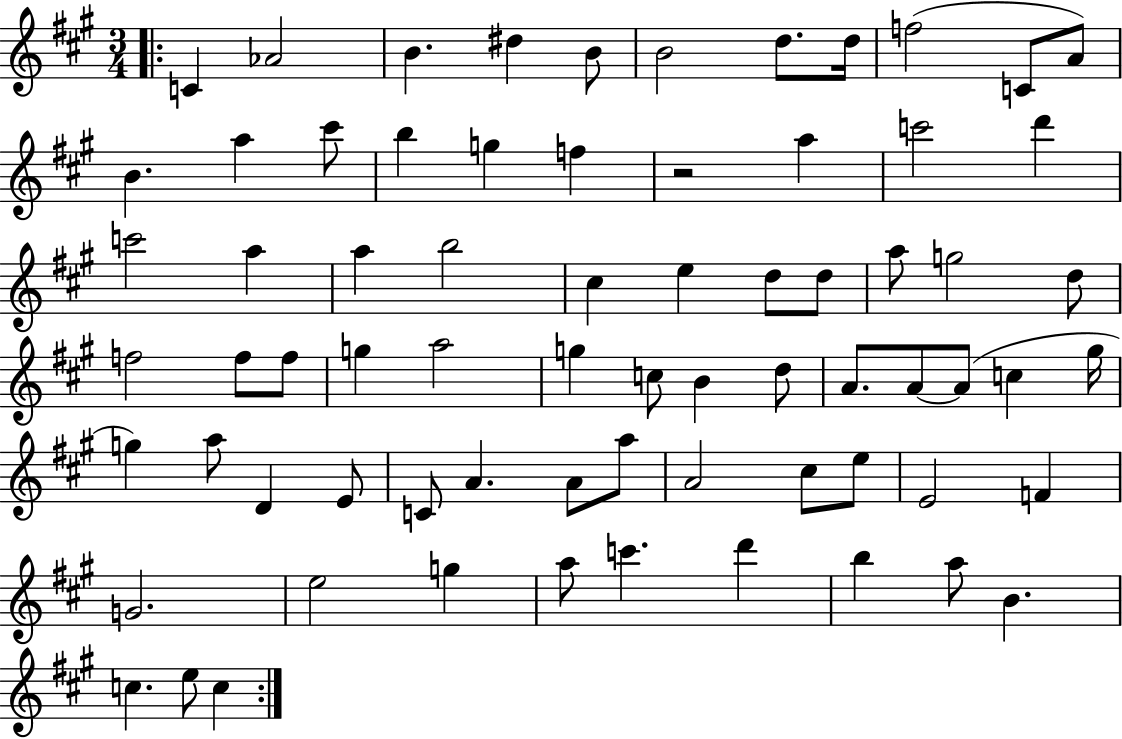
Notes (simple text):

C4/q Ab4/h B4/q. D#5/q B4/e B4/h D5/e. D5/s F5/h C4/e A4/e B4/q. A5/q C#6/e B5/q G5/q F5/q R/h A5/q C6/h D6/q C6/h A5/q A5/q B5/h C#5/q E5/q D5/e D5/e A5/e G5/h D5/e F5/h F5/e F5/e G5/q A5/h G5/q C5/e B4/q D5/e A4/e. A4/e A4/e C5/q G#5/s G5/q A5/e D4/q E4/e C4/e A4/q. A4/e A5/e A4/h C#5/e E5/e E4/h F4/q G4/h. E5/h G5/q A5/e C6/q. D6/q B5/q A5/e B4/q. C5/q. E5/e C5/q